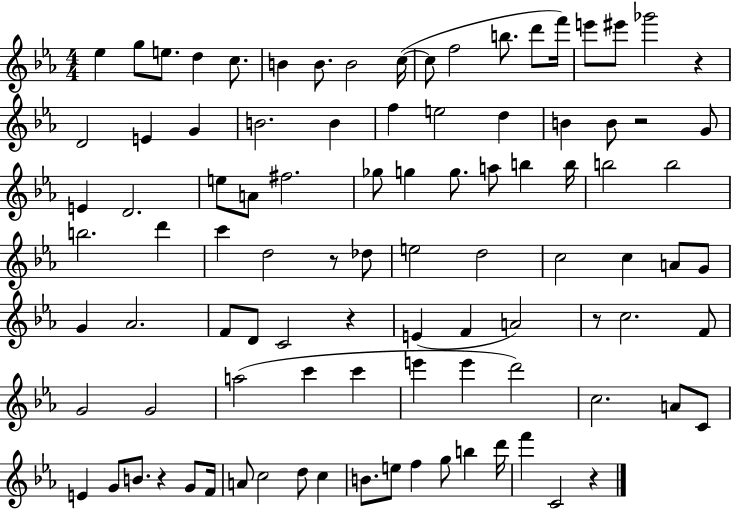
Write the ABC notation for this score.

X:1
T:
M:4/4
L:1/8
K:Eb
e2 g =e3/2 d2 c3/2 | =B2 =B3/2 =B4 (c/2- | c f4 =b3/2 d' f'/2) | =e' ^e' _g'4 z2 |
D4 =E2 G2 | =B6 =B2 | f2 =e4 d2 | =B2 =B z4 G |
=E2 D6 | =e =A ^f6 | _g =g2 =g3/2 =a =b2 =b/2 | =b4 =b4 |
=b6 d'2 | c'2 d4 z _d | =e4 d4 | c4 c2 =A G |
G2 A6 | F D C4 z2 | (=E2 F2 =A4) | z c6 F |
G4 G4 | (=a4 c'2 c'2 | =e'2 =e'2 d'4) | c6 =A C |
=E2 G =B3/2 z2 G F/2 | =A c4 d c2 | =B3/2 =e f2 g =b2 d'/2 | f'2 C4 z2 |]